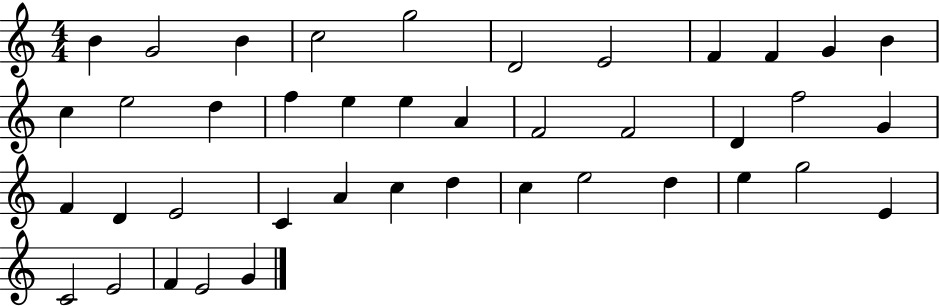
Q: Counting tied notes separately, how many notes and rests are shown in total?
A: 41